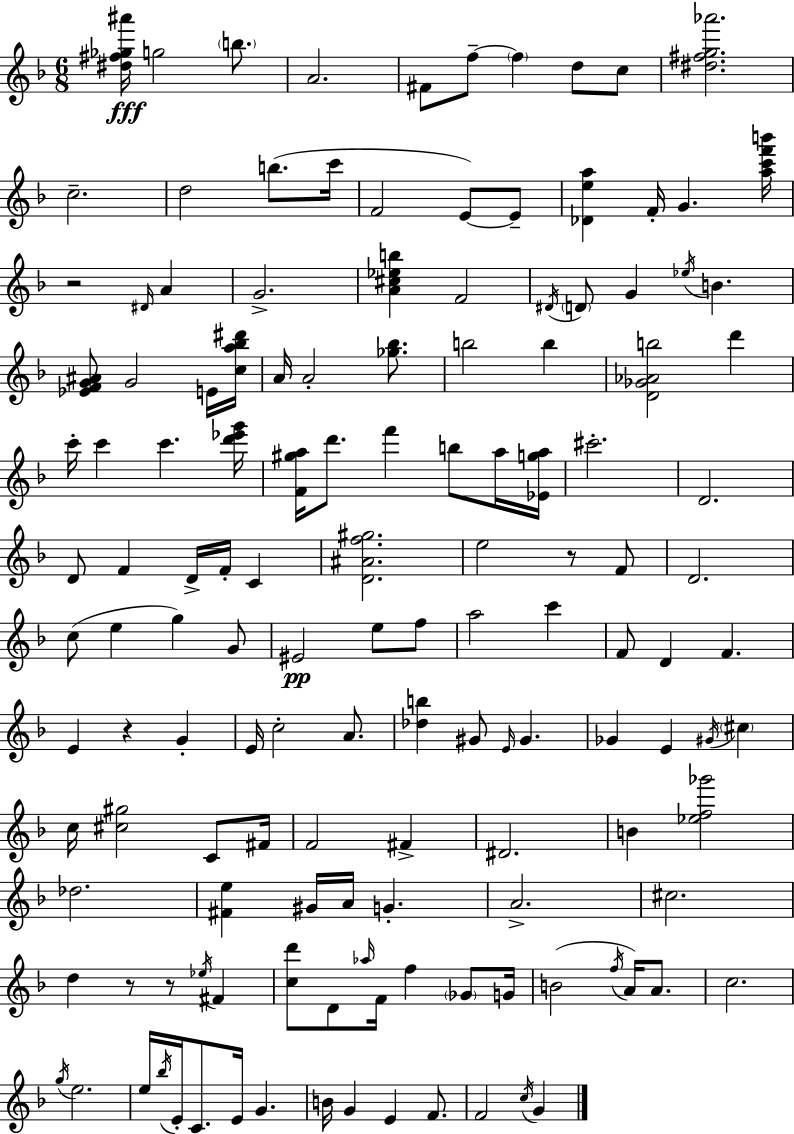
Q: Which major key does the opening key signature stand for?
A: F major